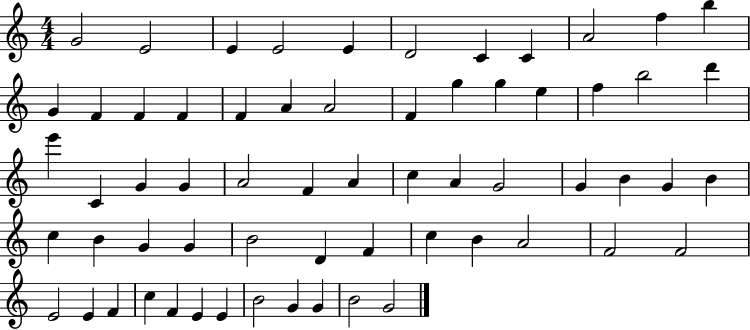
G4/h E4/h E4/q E4/h E4/q D4/h C4/q C4/q A4/h F5/q B5/q G4/q F4/q F4/q F4/q F4/q A4/q A4/h F4/q G5/q G5/q E5/q F5/q B5/h D6/q E6/q C4/q G4/q G4/q A4/h F4/q A4/q C5/q A4/q G4/h G4/q B4/q G4/q B4/q C5/q B4/q G4/q G4/q B4/h D4/q F4/q C5/q B4/q A4/h F4/h F4/h E4/h E4/q F4/q C5/q F4/q E4/q E4/q B4/h G4/q G4/q B4/h G4/h